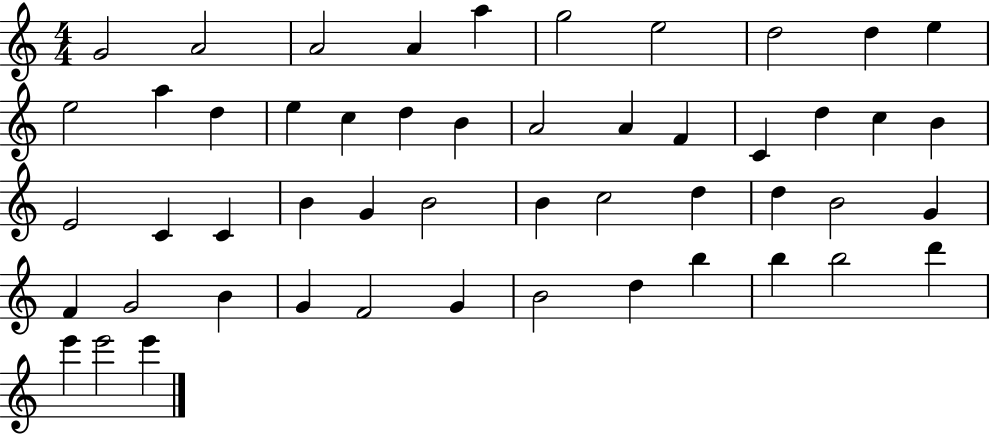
{
  \clef treble
  \numericTimeSignature
  \time 4/4
  \key c \major
  g'2 a'2 | a'2 a'4 a''4 | g''2 e''2 | d''2 d''4 e''4 | \break e''2 a''4 d''4 | e''4 c''4 d''4 b'4 | a'2 a'4 f'4 | c'4 d''4 c''4 b'4 | \break e'2 c'4 c'4 | b'4 g'4 b'2 | b'4 c''2 d''4 | d''4 b'2 g'4 | \break f'4 g'2 b'4 | g'4 f'2 g'4 | b'2 d''4 b''4 | b''4 b''2 d'''4 | \break e'''4 e'''2 e'''4 | \bar "|."
}